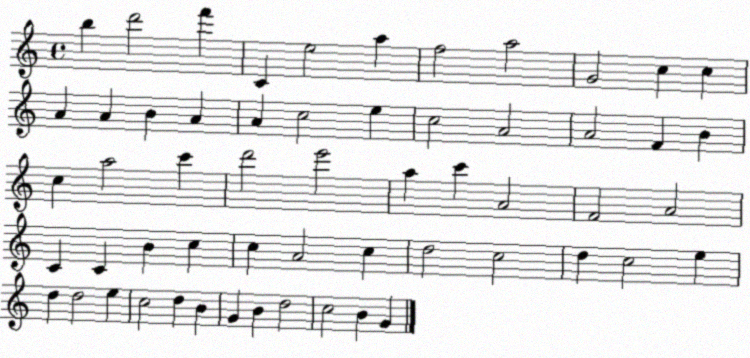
X:1
T:
M:C
L:1/8
K:C
b2 d'4 f'2 | C2 e4 a2 | f4 a4 | G4 c2 c2 |
A2 A2 B2 A2 | A2 c4 e2 | c4 A4 | A4 F2 B2 |
c2 a4 c'2 | d'4 e'4 | a2 c'2 A4 | F4 A4 |
C2 C2 B2 c2 | c2 A4 c2 | d4 c4 | d2 c4 e2 |
d2 d4 e2 | c4 d2 B2 | G2 B2 d4 | c4 B2 G2 |]